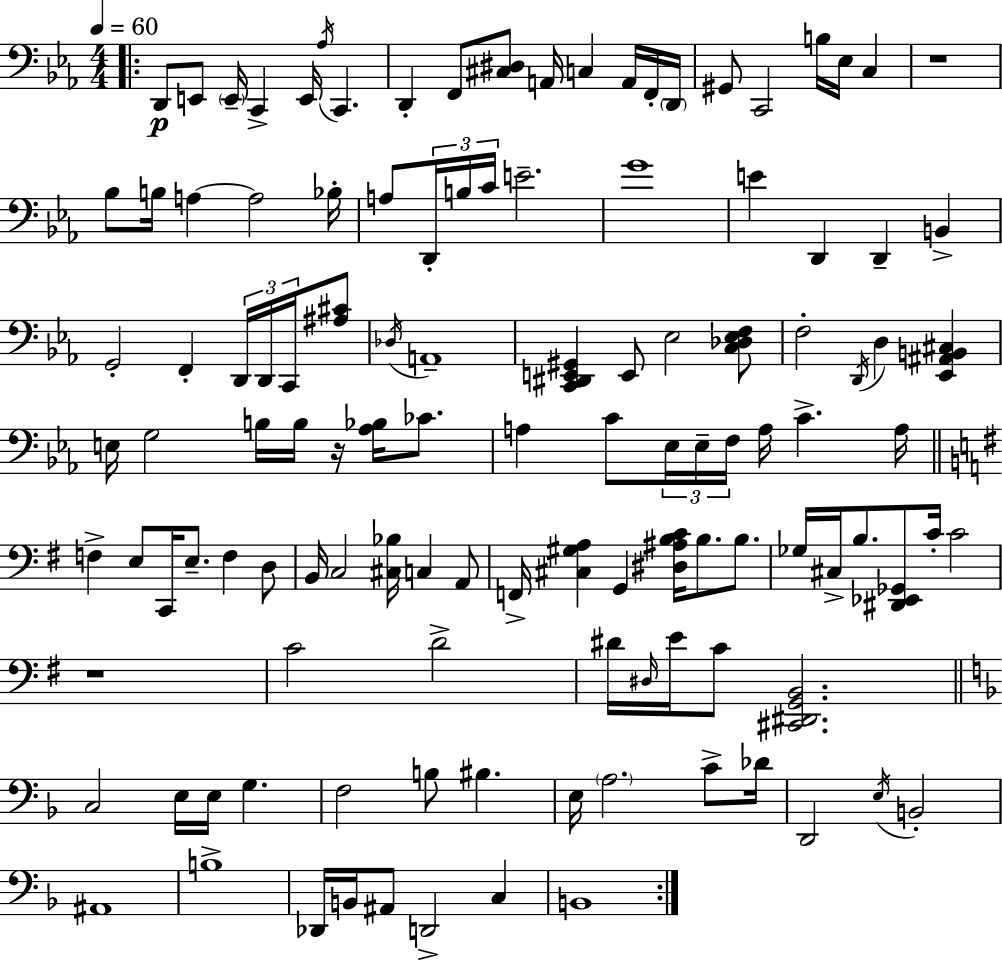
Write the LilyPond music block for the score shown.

{
  \clef bass
  \numericTimeSignature
  \time 4/4
  \key c \minor
  \tempo 4 = 60
  \repeat volta 2 { \bar ".|:" d,8\p e,8 \parenthesize e,16-- c,4-> e,16 \acciaccatura { aes16 } c,4. | d,4-. f,8 <cis dis>8 a,16 c4 a,16 f,16-. \parenthesize d,16 | gis,8 c,2 b16 ees16 c4 | r1 | \break bes8 b16 a4~ a2 bes16-. | a8 \tuplet 3/2 { d,16-. b16 c'16 } e'2.-- | g'1 | e'4 d,4 d,4-- b,4-> | \break g,2-. f,4-. \tuplet 3/2 { d,16 d,16 c,16 } <ais cis'>8 | \acciaccatura { des16 } a,1-- | <c, dis, e, gis,>4 e,8 ees2 <c des ees f>8 | f2-. \acciaccatura { d,16 } d4 <ees, ais, b, cis>4 | \break e16 g2 b16 b16 r16 <aes bes>16 ces'8. | a4 c'8 \tuplet 3/2 { ees16 ees16-- f16 } a16 c'4.-> a16 | \bar "||" \break \key g \major f4-> e8 c,16 e8.-- f4 d8 | b,16 c2 <cis bes>16 c4 a,8 | f,16-> <cis gis a>4 g,4 <dis ais b c'>16 b8. b8. | ges16 cis16-> b8. <dis, ees, ges,>8 c'16-. c'2 | \break r1 | c'2 d'2-> | dis'16 \grace { dis16 } e'16 c'8 <cis, dis, g, b,>2. | \bar "||" \break \key f \major c2 e16 e16 g4. | f2 b8 bis4. | e16 \parenthesize a2. c'8-> des'16 | d,2 \acciaccatura { e16 } b,2-. | \break ais,1 | b1-> | des,16 b,16 ais,8 d,2-> c4 | b,1 | \break }
}